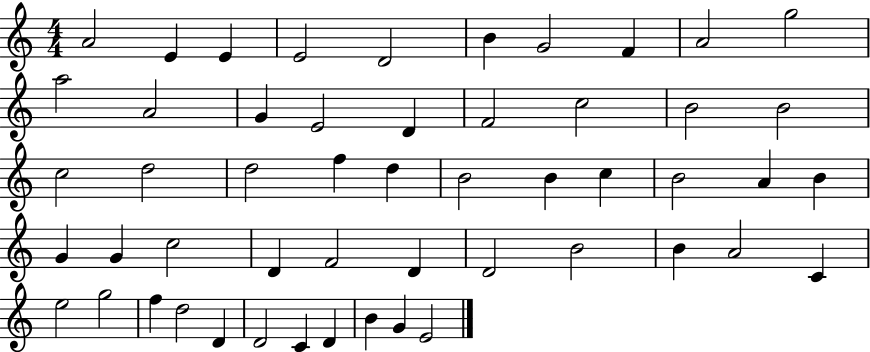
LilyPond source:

{
  \clef treble
  \numericTimeSignature
  \time 4/4
  \key c \major
  a'2 e'4 e'4 | e'2 d'2 | b'4 g'2 f'4 | a'2 g''2 | \break a''2 a'2 | g'4 e'2 d'4 | f'2 c''2 | b'2 b'2 | \break c''2 d''2 | d''2 f''4 d''4 | b'2 b'4 c''4 | b'2 a'4 b'4 | \break g'4 g'4 c''2 | d'4 f'2 d'4 | d'2 b'2 | b'4 a'2 c'4 | \break e''2 g''2 | f''4 d''2 d'4 | d'2 c'4 d'4 | b'4 g'4 e'2 | \break \bar "|."
}